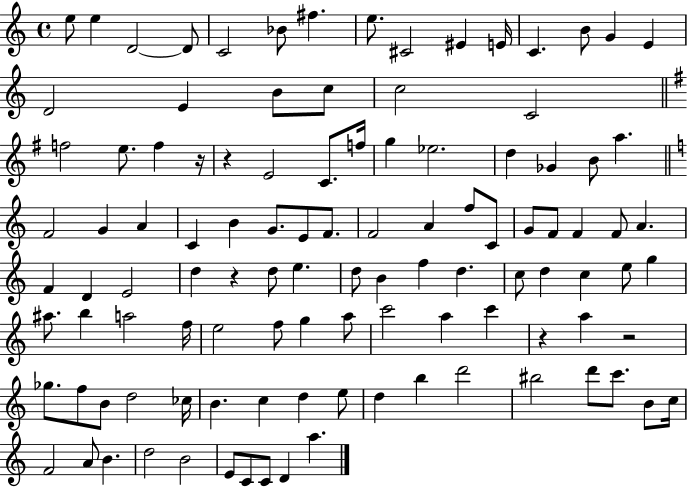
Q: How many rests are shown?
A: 5